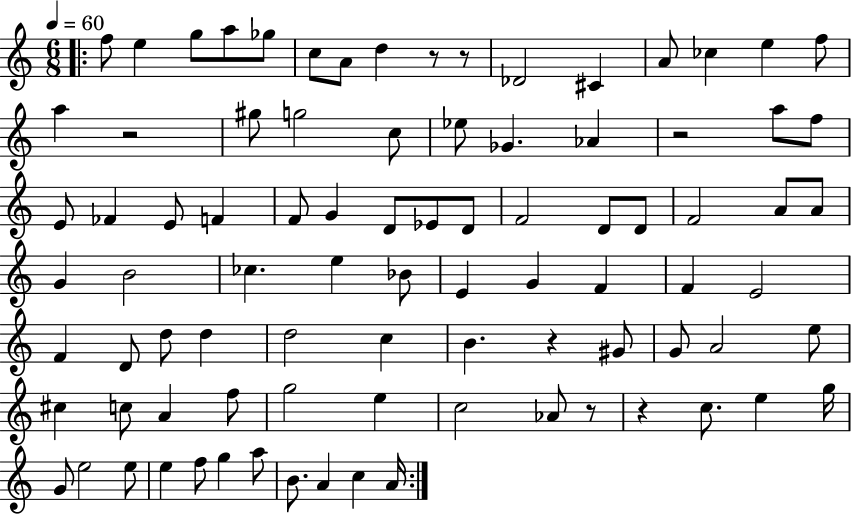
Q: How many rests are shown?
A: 7